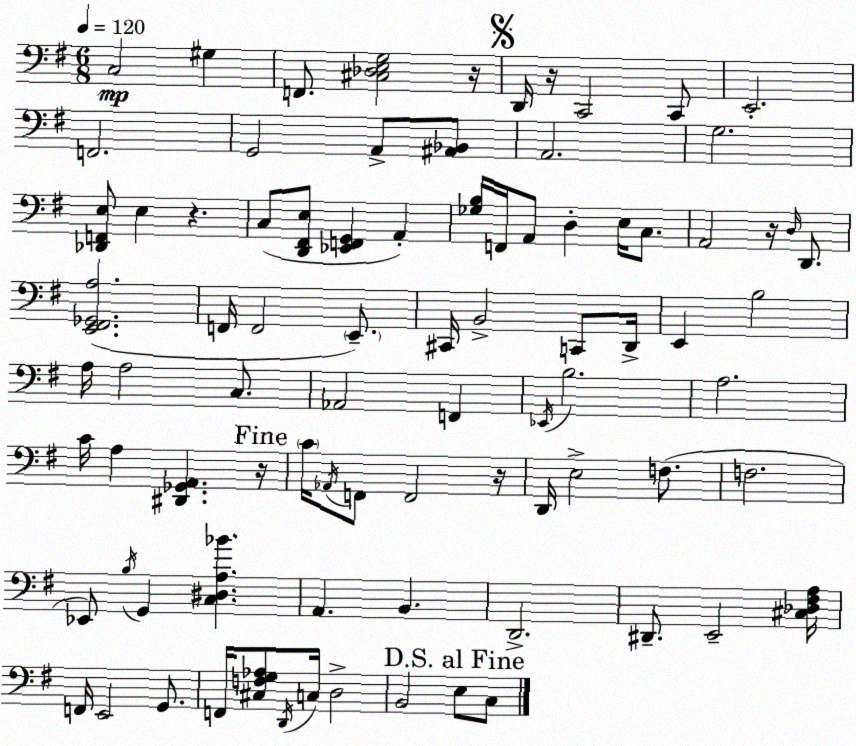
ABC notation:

X:1
T:
M:6/8
L:1/8
Q:1/4=120
K:G clef=bass
!mp!C,4 ^G,2 | =F,,3/2 [^C,_D,E,G,]4 z/2 !segno!| D,,/2 z/2 C,,4 C,, | .E,,6 |
=F,,6 | G,,4 !accent!A,, [^A,,_B,,] | A,,6 | G,6 |
[_D,,=F,,E,] E,2 z3 | (C, [D,,F,,E,] [_E,,=F,,G,,]2 .A,,2) | [_G,B,]/2 =F,,/2 A,, .D,2 E,/2 C,3/2 | A,,4 z/2 {D,/2} D,,3/2 |
([E,,F,,_G,,A,]6 | =F,,/2 =F,,4 !tenuto!E,,3/2) | ^C,,/2 !accent!B,,4 =C,, !accent!D,,/2 | E,,2 B,4 |
A,/2 A,4 C,3/2 | _A,,4 =F,,2 | {/_E,,/2} B,6 | A,6 |
C/2 A,2 [^D,,_G,,A,,]3 z/2 "^Fine"| C/2 {/_A,,/2} =F,, =F,,4 z/2 | D,,/2 !accent!E,4 (=F,3/2 | =F,6 |
_E,,) {/B,/2} G,,2 [C,^D,A,_B]3 | A,,3 B,,3 | !accent!D,,6 | !tenuto!^D,,3/2 !tenuto!E,,4 [^C,_D,F,A,]/2 |
=F,,/2 E,,4 G,,3/2 | =F,,/2 [^C,=F,G,_A,] {/D,,/2} =C,/2 !accent!D,4 | B,,4 E, C, "^D.S. al Fine"|]